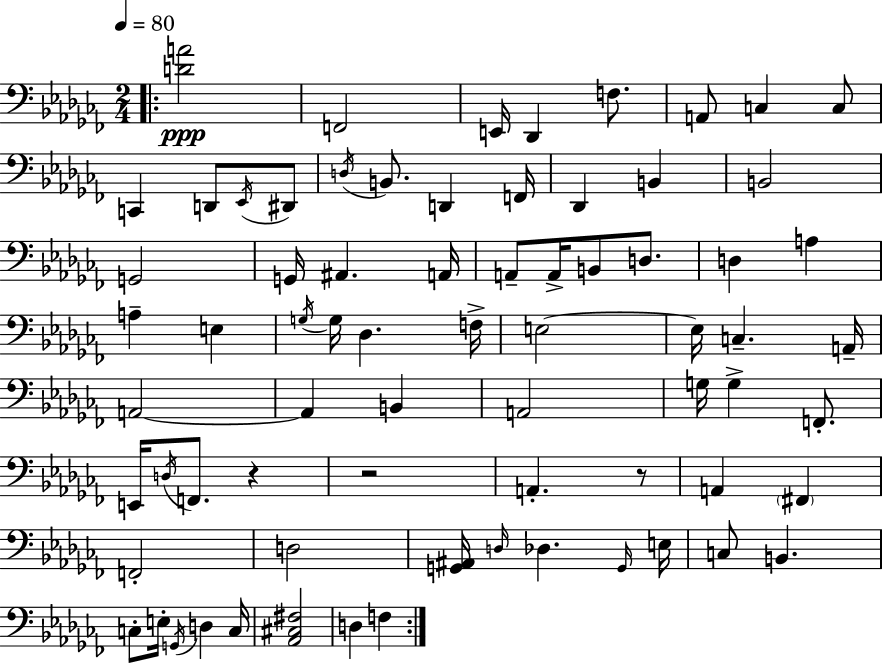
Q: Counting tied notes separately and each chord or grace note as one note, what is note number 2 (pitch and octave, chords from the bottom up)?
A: F2